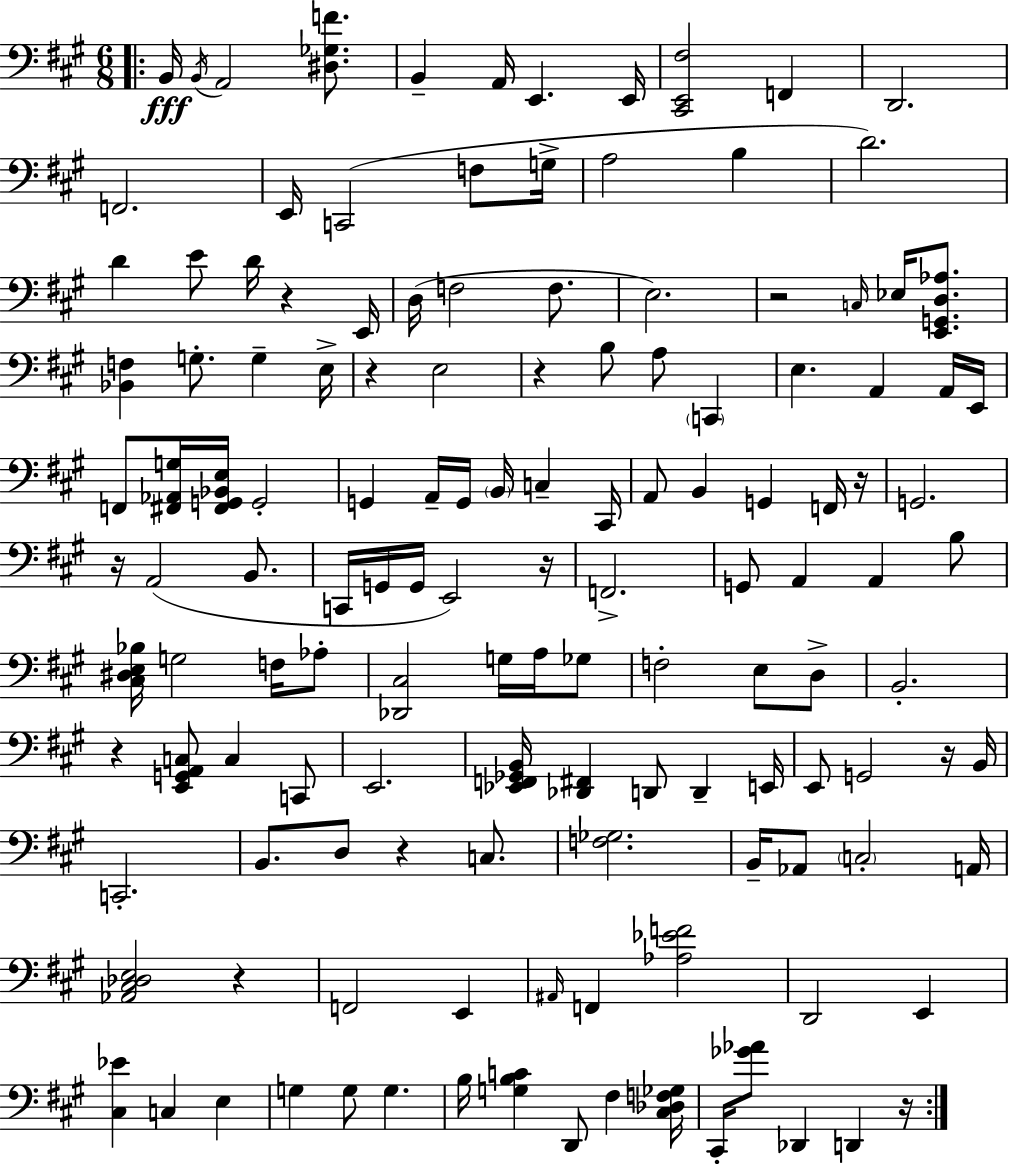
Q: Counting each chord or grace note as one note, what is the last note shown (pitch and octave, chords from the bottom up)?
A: D2